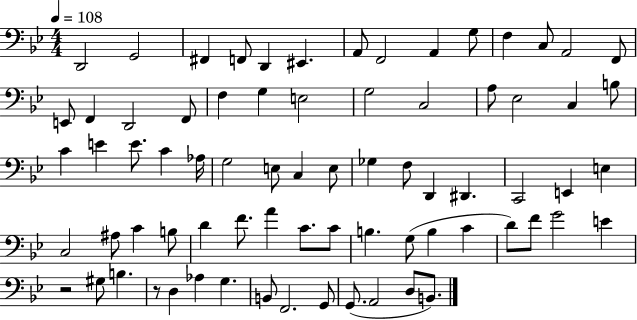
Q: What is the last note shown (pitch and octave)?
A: B2